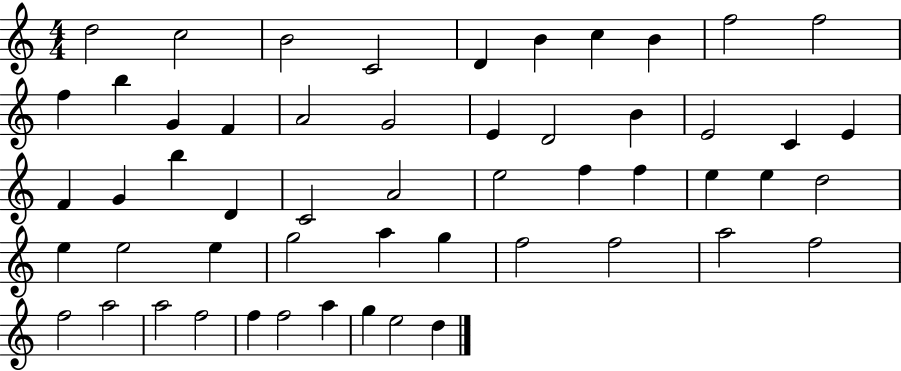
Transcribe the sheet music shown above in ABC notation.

X:1
T:
M:4/4
L:1/8
K:C
d4 c4 | B4 C4 | D2 B2 c2 B2 | f4 f4 |
f2 b2 G2 F2 | A4 G4 | E2 D4 B2 | E4 C2 E2 |
F2 G2 b2 D2 | C4 A4 | e4 f2 f2 | e2 e2 d4 |
e2 e4 e2 | g4 a2 g2 | f4 f4 | a4 f4 |
f4 a4 | a4 f4 | f2 f4 a2 | g2 e4 d2 |]